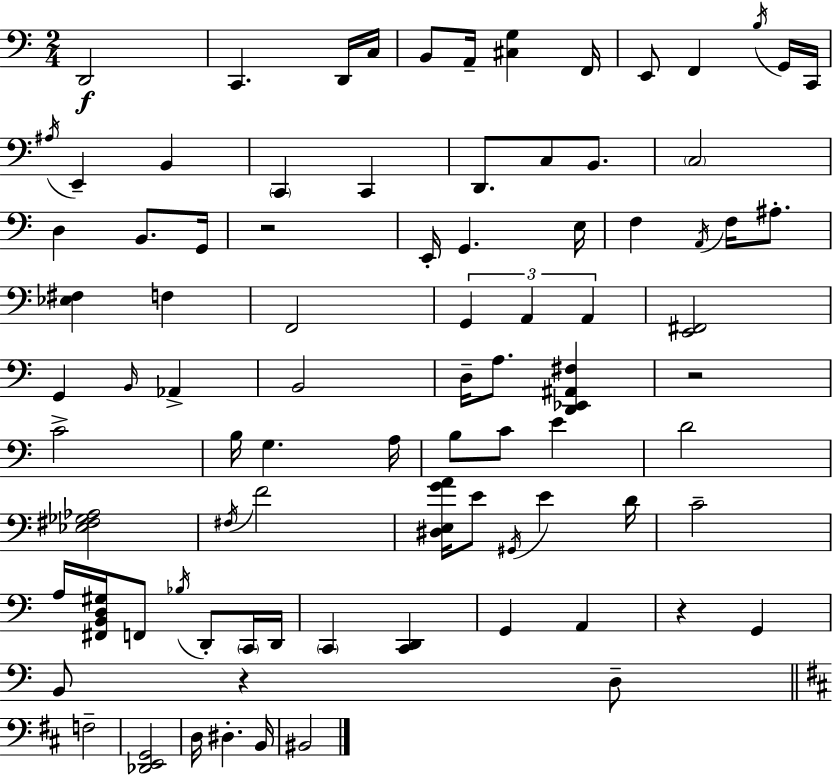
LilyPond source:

{
  \clef bass
  \numericTimeSignature
  \time 2/4
  \key a \minor
  d,2\f | c,4. d,16 c16 | b,8 a,16-- <cis g>4 f,16 | e,8 f,4 \acciaccatura { b16 } g,16 c,16 | \break \acciaccatura { ais16 } e,4-- b,4 | \parenthesize c,4 c,4 | d,8. c8 b,8. | \parenthesize c2 | \break d4 b,8. g,16 | r2 | e,16-. g,4. e16 | f4 \acciaccatura { a,16 } f16 ais8.-. | \break <ees fis>4 f4 | f,2 | \tuplet 3/2 { g,4 a,4 a,4 } | <e, fis,>2 | \break g,4 \grace { b,16 } aes,4-> | b,2 | d16-- a8. <d, ees, ais, fis>4 | r2 | \break c'2-> | b16 g4. a16 | b8 c'8 e'4 | d'2 | \break <ees fis ges aes>2 | \acciaccatura { fis16 } f'2 | <dis e g' a'>16 e'8 \acciaccatura { gis,16 } e'4 d'16 | c'2-- | \break a16 <fis, b, d gis>16 f,8 \acciaccatura { bes16 } d,8-. \parenthesize c,16 d,16 | \parenthesize c,4 <c, d,>4 | g,4 a,4 | r4 g,4 | \break b,8 r4 d8-- | \bar "||" \break \key d \major f2-- | <des, e, g,>2 | d16 dis4.-. b,16 | bis,2 | \break \bar "|."
}